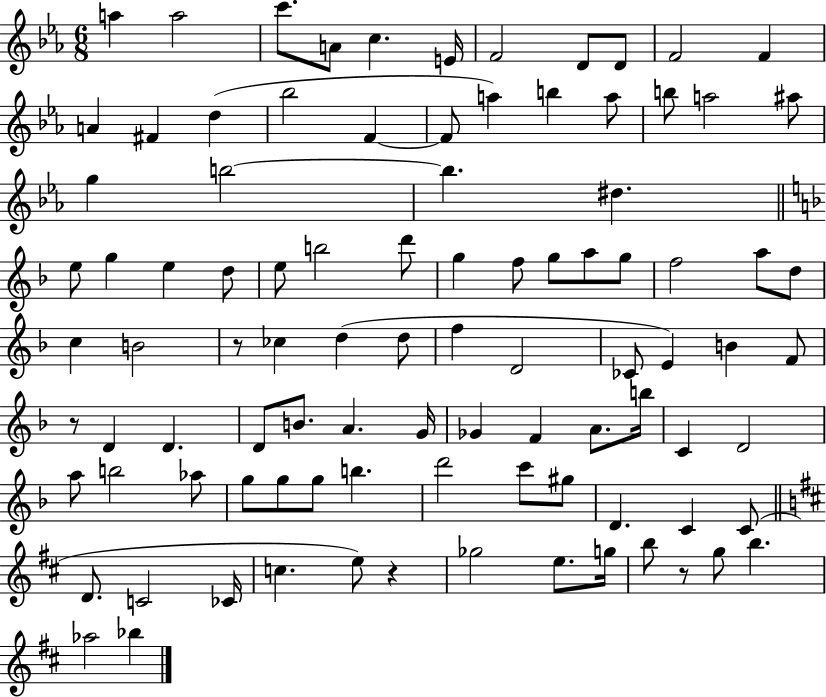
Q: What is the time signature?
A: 6/8